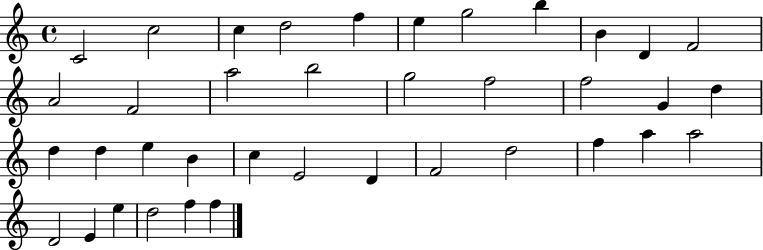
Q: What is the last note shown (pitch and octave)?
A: F5